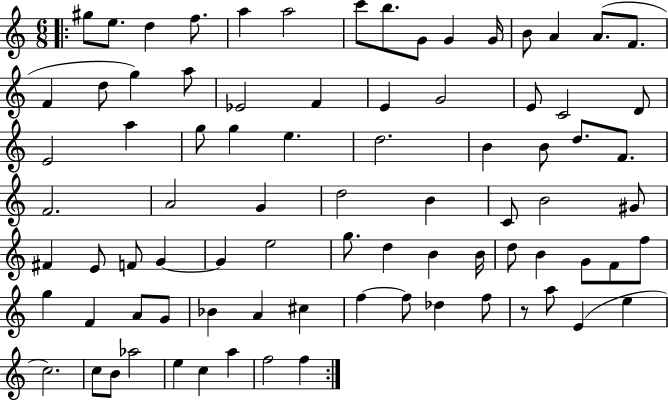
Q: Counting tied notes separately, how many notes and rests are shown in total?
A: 83